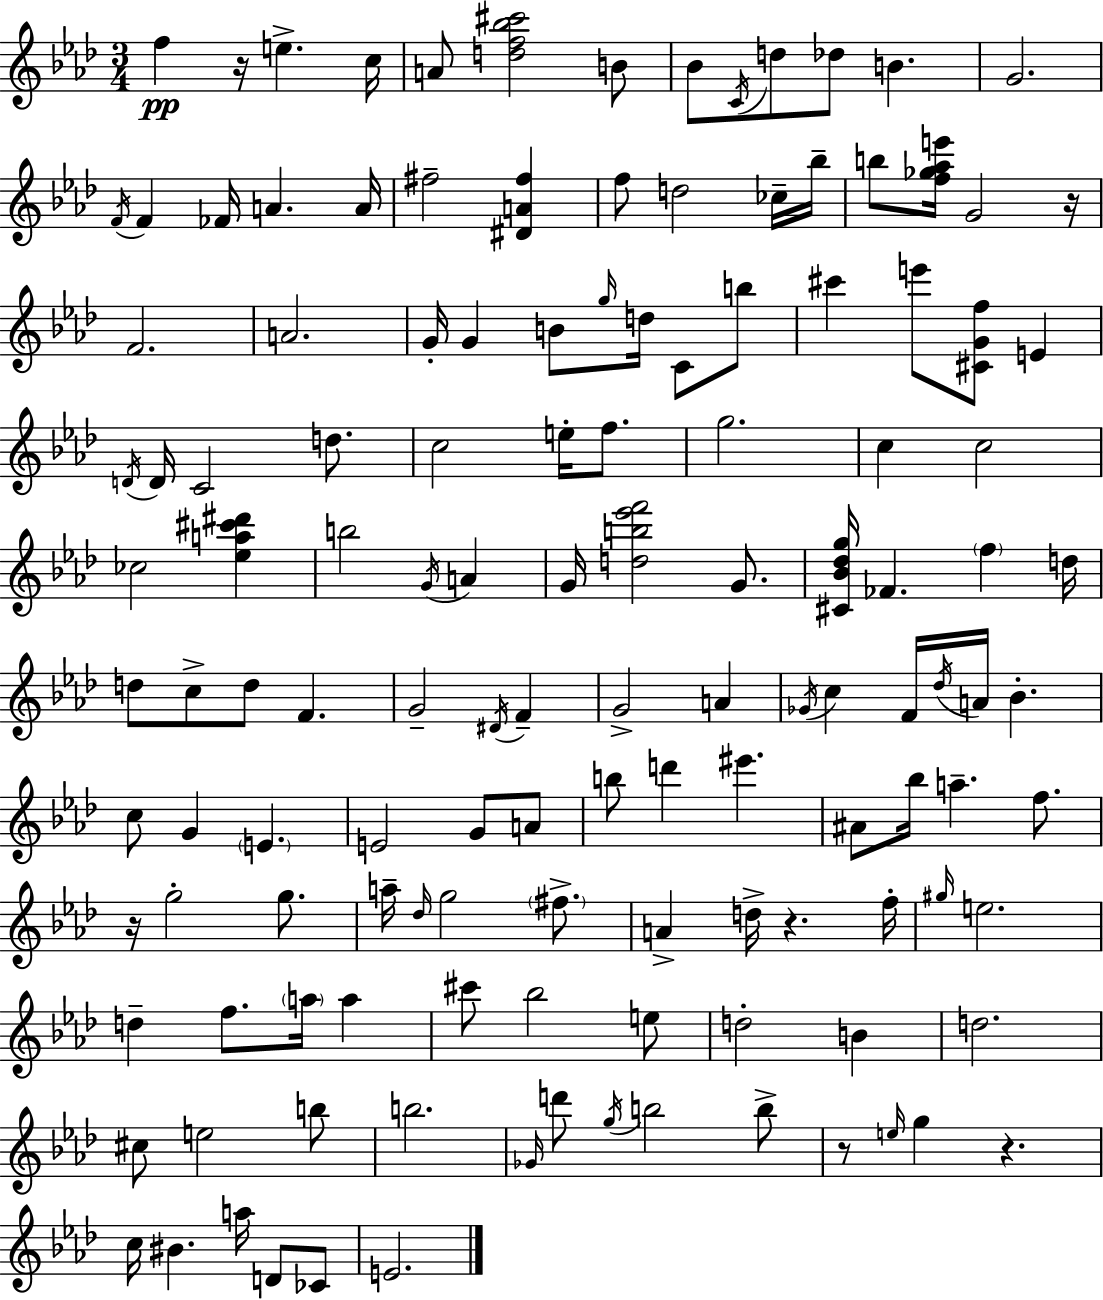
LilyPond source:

{
  \clef treble
  \numericTimeSignature
  \time 3/4
  \key aes \major
  f''4\pp r16 e''4.-> c''16 | a'8 <d'' f'' bes'' cis'''>2 b'8 | bes'8 \acciaccatura { c'16 } d''8 des''8 b'4. | g'2. | \break \acciaccatura { f'16 } f'4 fes'16 a'4. a'16 | fis''2-- <dis' a' fis''>4 | f''8 d''2 ces''16-- bes''16-- | b''8 <f'' ges'' aes'' e'''>16 g'2 r16 | \break f'2. | a'2. | g'16-. g'4 b'8 \grace { g''16 } d''16 c'8 b''8 | cis'''4 e'''8 <cis' g' f''>8 e'4 | \break \acciaccatura { d'16 } d'16 c'2 d''8. | c''2 e''16-. f''8. | g''2. | c''4 c''2 | \break ces''2 <ees'' a'' cis''' dis'''>4 | b''2 \acciaccatura { g'16 } a'4 | g'16 <d'' b'' ees''' f'''>2 g'8. | <cis' bes' des'' g''>16 fes'4. \parenthesize f''4 d''16 | \break d''8 c''8-> d''8 f'4. | g'2-- \acciaccatura { dis'16 } f'4-- | g'2-> a'4 | \acciaccatura { ges'16 } c''4 f'16 \acciaccatura { des''16 } a'16 bes'4.-. | \break c''8 g'4 \parenthesize e'4. | e'2 g'8 a'8 | b''8 d'''4 eis'''4. | ais'8 bes''16 a''4.-- f''8. | \break r16 g''2-. g''8. | a''16-- \grace { des''16 } g''2 \parenthesize fis''8.-> | a'4-> d''16-> r4. f''16-. | \grace { gis''16 } e''2. | \break d''4-- f''8. \parenthesize a''16 a''4 | cis'''8 bes''2 e''8 | d''2-. b'4 | d''2. | \break cis''8 e''2 b''8 | b''2. | \grace { ges'16 } d'''8 \acciaccatura { g''16 } b''2 b''8-> | r8 \grace { e''16 } g''4 r4. | \break c''16 bis'4. a''16 d'8 ces'8 | e'2. | \bar "|."
}